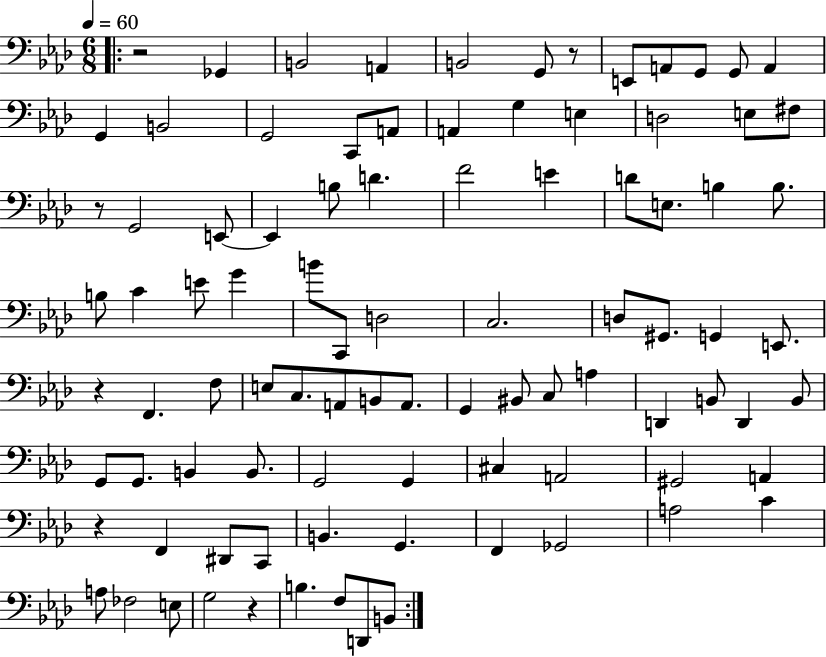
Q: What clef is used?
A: bass